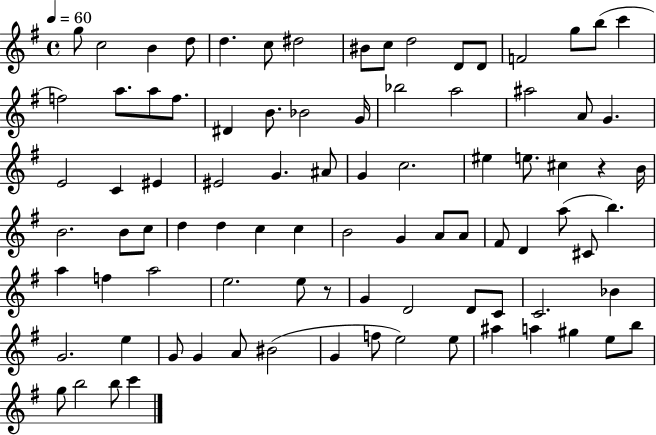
G5/e C5/h B4/q D5/e D5/q. C5/e D#5/h B#4/e C5/e D5/h D4/e D4/e F4/h G5/e B5/e C6/q F5/h A5/e. A5/e F5/e. D#4/q B4/e. Bb4/h G4/s Bb5/h A5/h A#5/h A4/e G4/q. E4/h C4/q E#4/q E#4/h G4/q. A#4/e G4/q C5/h. E#5/q E5/e. C#5/q R/q B4/s B4/h. B4/e C5/e D5/q D5/q C5/q C5/q B4/h G4/q A4/e A4/e F#4/e D4/q A5/e C#4/e B5/q. A5/q F5/q A5/h E5/h. E5/e R/e G4/q D4/h D4/e C4/e C4/h. Bb4/q G4/h. E5/q G4/e G4/q A4/e B#4/h G4/q F5/e E5/h E5/e A#5/q A5/q G#5/q E5/e B5/e G5/e B5/h B5/e C6/q